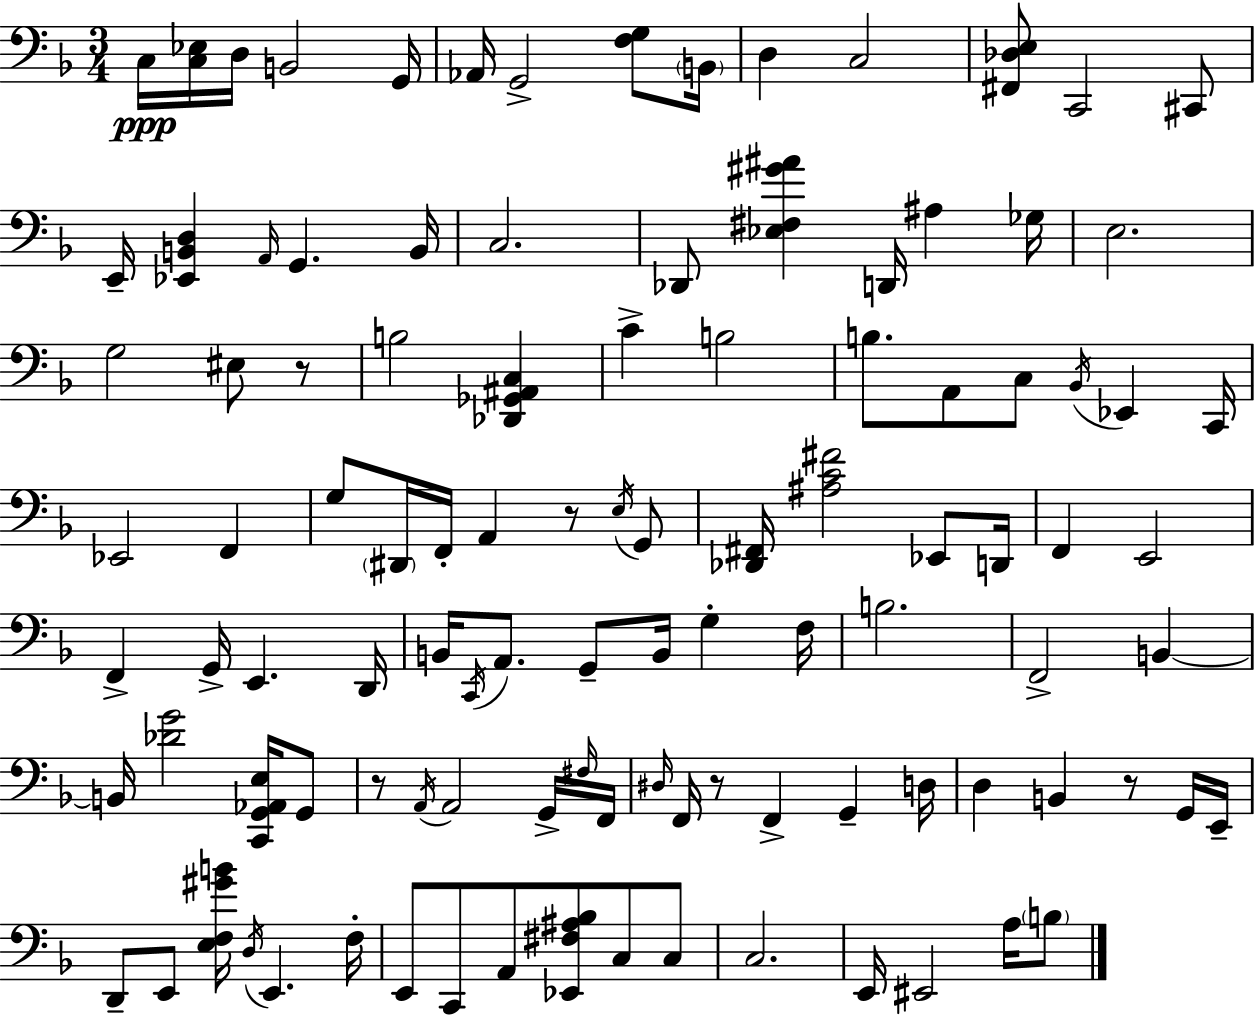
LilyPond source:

{
  \clef bass
  \numericTimeSignature
  \time 3/4
  \key d \minor
  c16\ppp <c ees>16 d16 b,2 g,16 | aes,16 g,2-> <f g>8 \parenthesize b,16 | d4 c2 | <fis, des e>8 c,2 cis,8 | \break e,16-- <ees, b, d>4 \grace { a,16 } g,4. b,16 | c2. | des,8 <ees fis gis' ais'>4 d,16 ais4 ges16 | e2. | \break g2 eis8 r8 | b2 <des, ges, ais, c>4 | c'4-> b2 | b8. a,8 c8 \acciaccatura { bes,16 } ees,4 c,16 | \break ees,2 f,4 | g8 \parenthesize dis,16 f,16-. a,4 r8 \acciaccatura { e16 } g,8 | <des, fis,>16 <ais c' fis'>2 ees,8 d,16 | f,4 e,2 | \break f,4-> g,16-> e,4. d,16 | b,16 \acciaccatura { c,16 } a,8. g,8-- b,16 g4-. f16 | b2. | f,2-> b,4~ | \break b,16 <des' g'>2 <c, g, aes, e>16 g,8 | r8 \acciaccatura { a,16 } a,2 g,16-> \grace { fis16 } f,16 | \grace { dis16 } f,16 r8 f,4-> g,4-- d16 | d4 b,4 r8 g,16 e,16-- | \break d,8-- e,8 <e f gis' b'>16 \acciaccatura { d16 } e,4. f16-. | e,8 c,8 a,8 <ees, fis ais bes>8 c8 c8 | c2. | e,16 eis,2 a16 \parenthesize b8 | \break \bar "|."
}